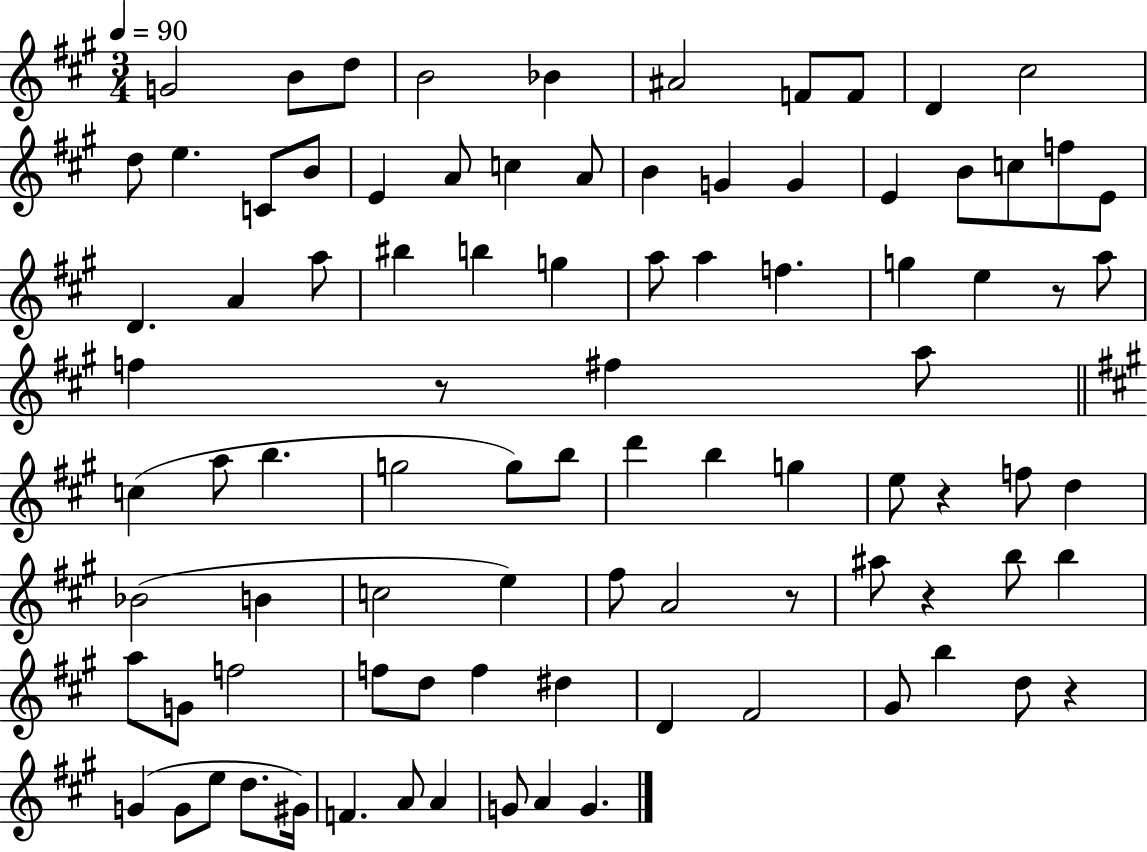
X:1
T:
M:3/4
L:1/8
Q:1/4=90
K:A
=G4 B d | B4 _B2 | ^A4 =F =F | D2 c4 |
d e3 =C B | E2 A =c2 A | B2 =G2 =G2 | E2 B =c =f E |
D3 A2 a | ^b2 =b2 =g2 | a a2 =f3 | =g2 e2 z a |
=f2 z ^f2 a ||
K:A
(=c2 a b3 | =g4 =g) b | d'2 b2 =g2 | e z2 =f d2 |
(_B4 =B2 | =c4 e2) | f A4 z | ^a z2 b b2 |
a =G =f4 | =f d =f2 ^d2 | D2 F4 | G b2 d z2 |
(=G2 =G e d3/2 ^G/2) | =F3 A A2 | =G A2 =G3 |]